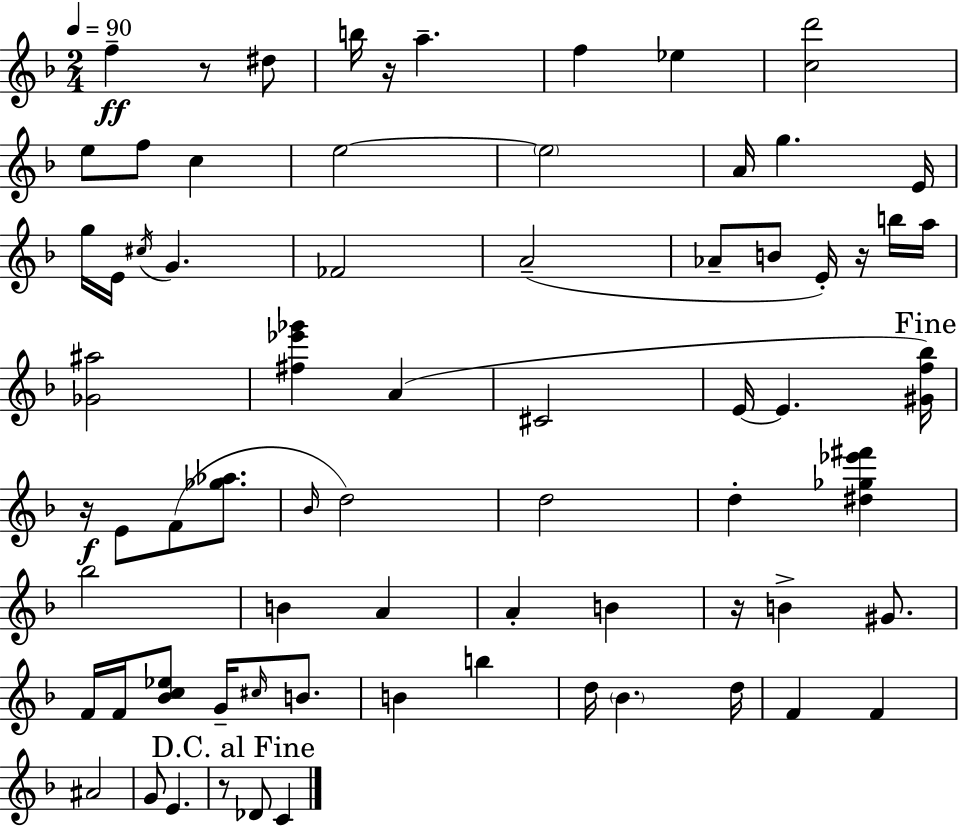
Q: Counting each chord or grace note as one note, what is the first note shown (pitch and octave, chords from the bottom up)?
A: F5